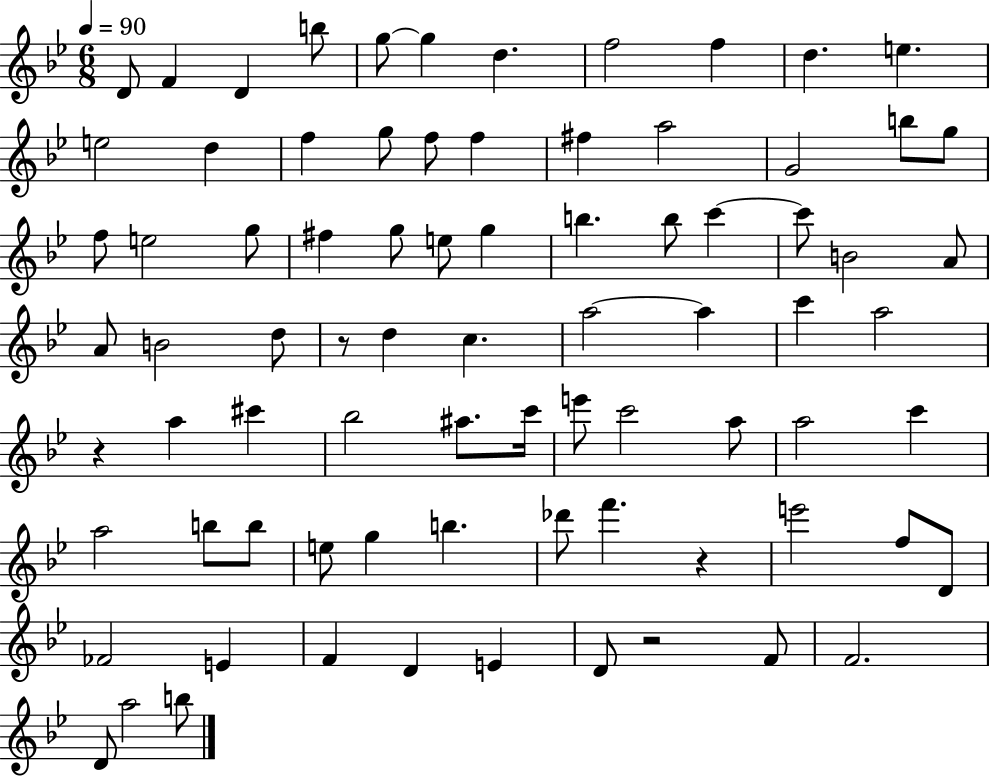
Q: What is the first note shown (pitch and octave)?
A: D4